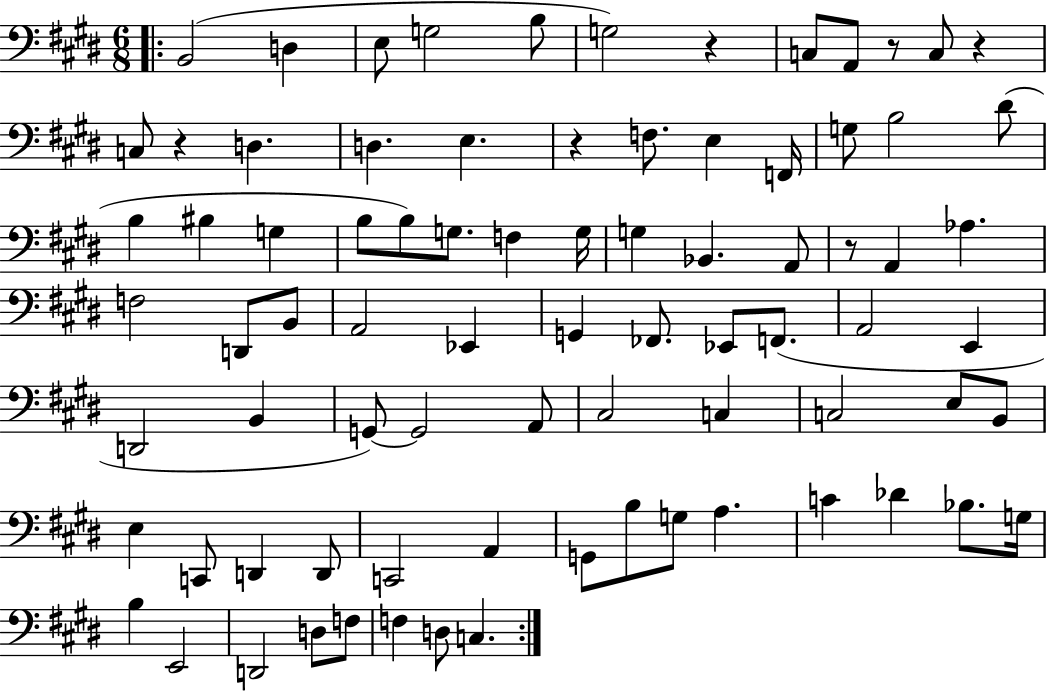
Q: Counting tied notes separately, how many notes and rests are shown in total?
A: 81